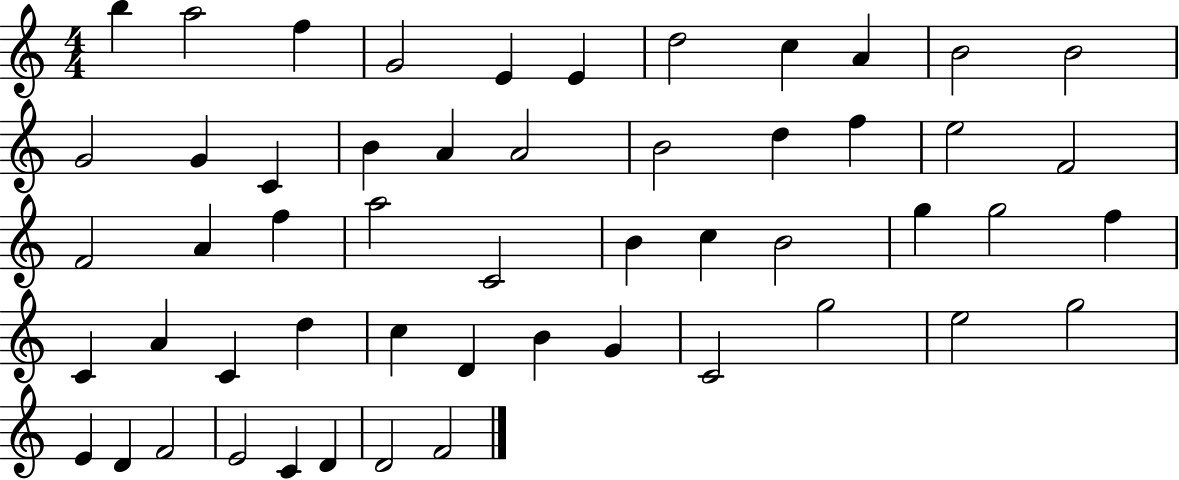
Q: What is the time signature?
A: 4/4